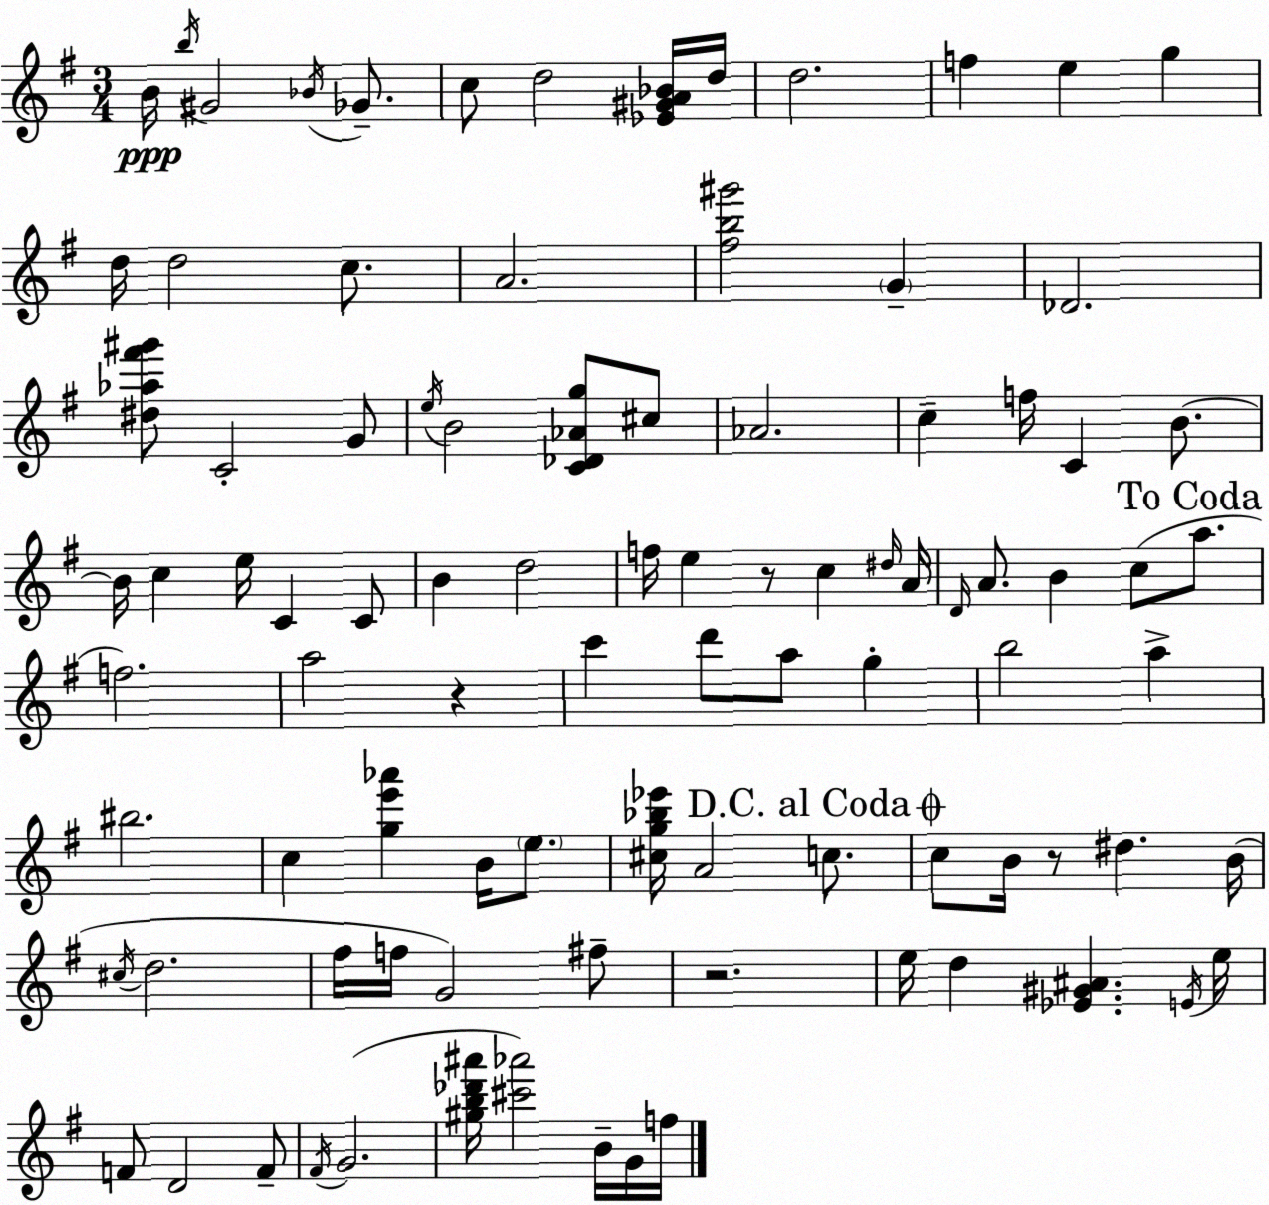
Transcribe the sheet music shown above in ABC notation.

X:1
T:
M:3/4
L:1/8
K:G
!ppp!B/2 {/b/2} ^G4 {/_B/2} !tenuto!_G3/2 | c d4 [_E^GA_B]/2 d/2 | d6 | =f2 e2 g2 |
d/2 d4 c3/2 | A6 | [fb^g']4 !tenuto!=G2 | _D6 |
[^d_af'^g'] .C4 =G | {/e/2} B4 [C_D_Ag] ^c | _A6 | !tenuto!c2 =f/2 C2 B3/2- |
B/2 c2 e/2 C2 C | B2 d4 | =f/2 e2 z c2 {^d/2} A/2 | {D/2} A3/2 B2 (c a3/2 "^To Coda"|
=f6) | a4 z2 | c'2 d' a .g2 | b4 !accent!a2 |
^b6 | c2 [ge'_a']2 B/2 e3/2 | [^cg_b_e']/2 A4 =c3/2 "^D.C. al Coda"| !coda!c B/2 z ^d3 (B/2 |
{/^c/2} d6 | f/2 =f/2 G4) !tenuto!^f | z6 | e/2 d2 [_E^G^A]3 {/=E/2} =e/2 |
=F D4 !tenuto!=F | {/F/2} (G6 | [^gb_d'^a']/2 [^c'_a']4) !tenuto!B/2 =G/2 =f/2 |]